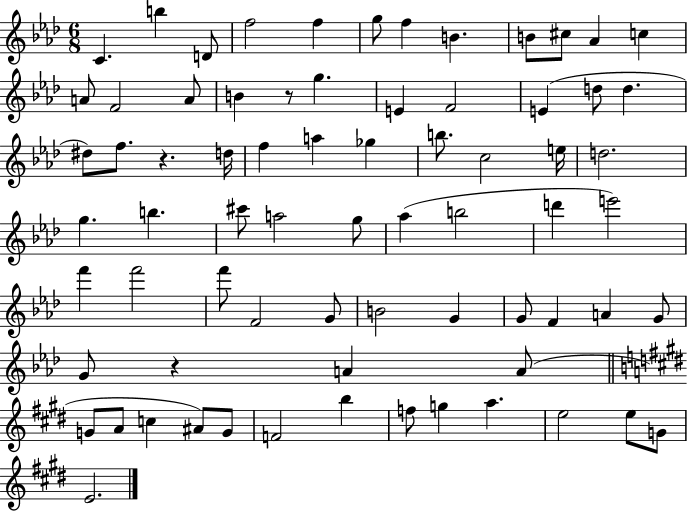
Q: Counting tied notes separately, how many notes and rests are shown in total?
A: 72